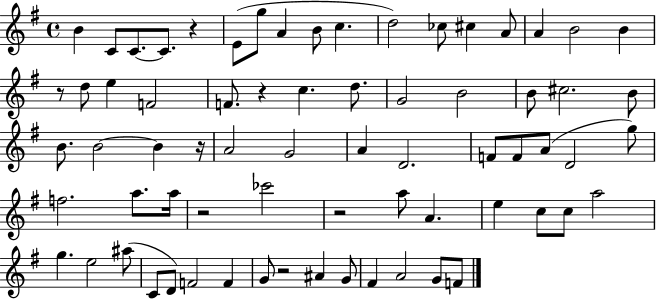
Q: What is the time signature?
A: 4/4